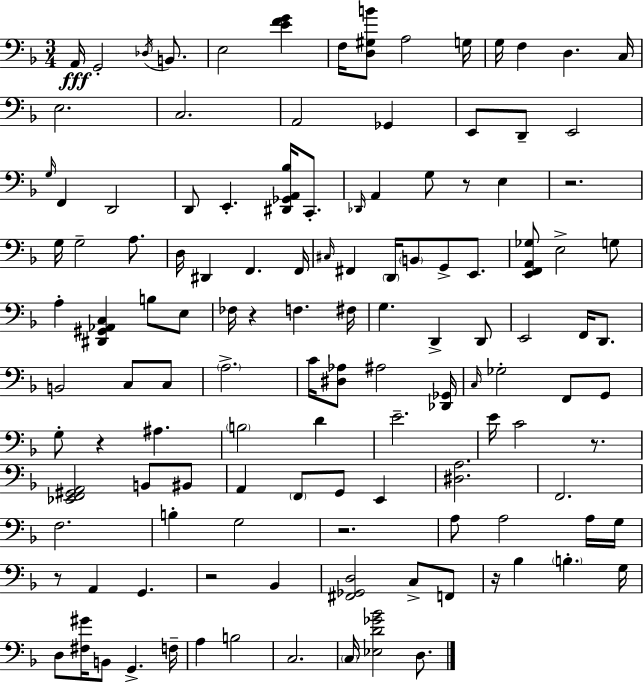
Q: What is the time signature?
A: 3/4